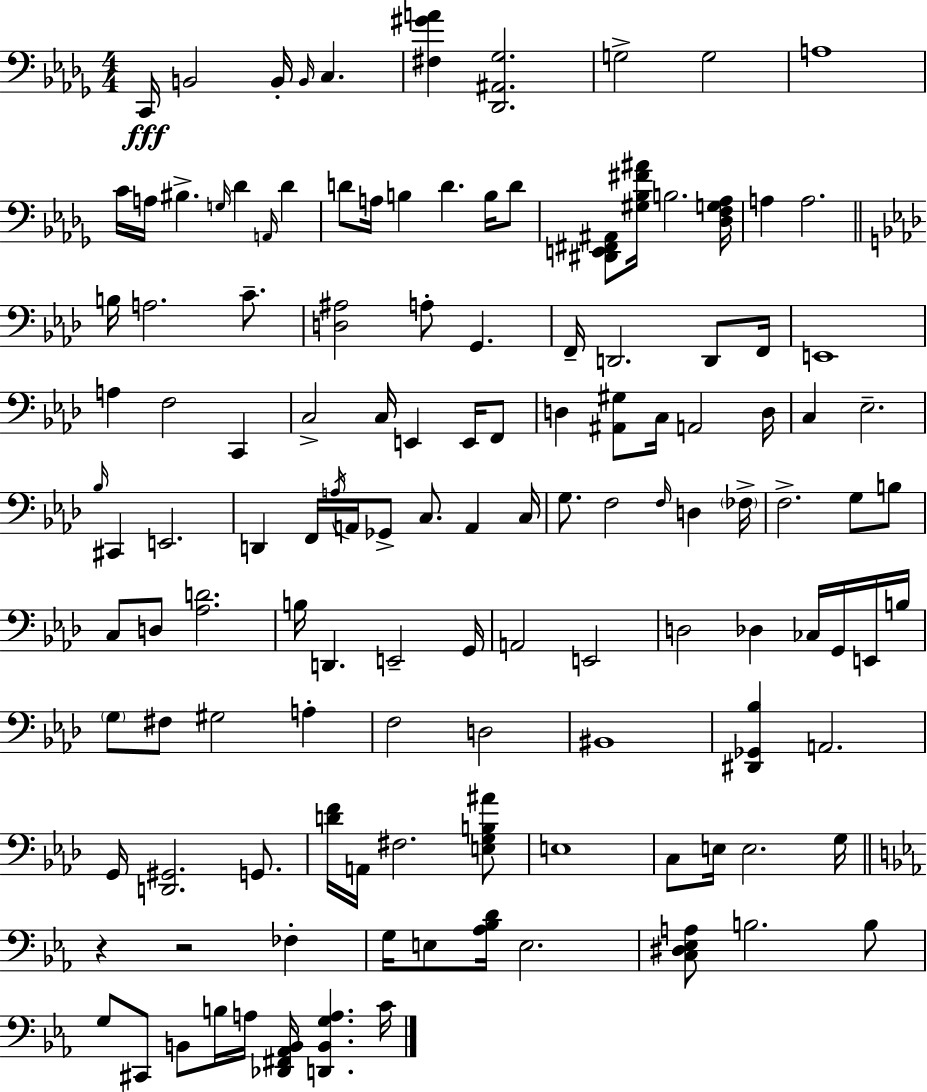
C2/s B2/h B2/s {B2/s} C3/q. [F#3,G#4,A4]/q [Db2,A#2,Gb3]/h. G3/h G3/h A3/w C4/s A3/s B#3/q. {G3/s} Db4/q {A2/s} Db4/q D4/e A3/s B3/q D4/q. B3/s D4/e [D#2,E2,F#2,A#2]/e [G#3,Bb3,F#4,A#4]/s B3/h. [Db3,F3,G3,Ab3]/s A3/q A3/h. B3/s A3/h. C4/e. [D3,A#3]/h A3/e G2/q. F2/s D2/h. D2/e F2/s E2/w A3/q F3/h C2/q C3/h C3/s E2/q E2/s F2/e D3/q [A#2,G#3]/e C3/s A2/h D3/s C3/q Eb3/h. {Bb3/s} C#2/q E2/h. D2/q F2/s {A3/s} A2/s Gb2/e C3/e. A2/q C3/s G3/e. F3/h {F3/s} D3/q Fb3/s F3/h. G3/e B3/e C3/e D3/e [Ab3,D4]/h. B3/s D2/q. E2/h G2/s A2/h E2/h D3/h Db3/q Cb3/s G2/s E2/s B3/s G3/e F#3/e G#3/h A3/q F3/h D3/h B#2/w [D#2,Gb2,Bb3]/q A2/h. G2/s [D2,G#2]/h. G2/e. [D4,F4]/s A2/s F#3/h. [E3,G3,B3,A#4]/e E3/w C3/e E3/s E3/h. G3/s R/q R/h Fb3/q G3/s E3/e [Ab3,Bb3,D4]/s E3/h. [C3,D#3,Eb3,A3]/e B3/h. B3/e G3/e C#2/e B2/e B3/s A3/s [Db2,F#2,Ab2,B2]/s [D2,B2,G3,A3]/q. C4/s